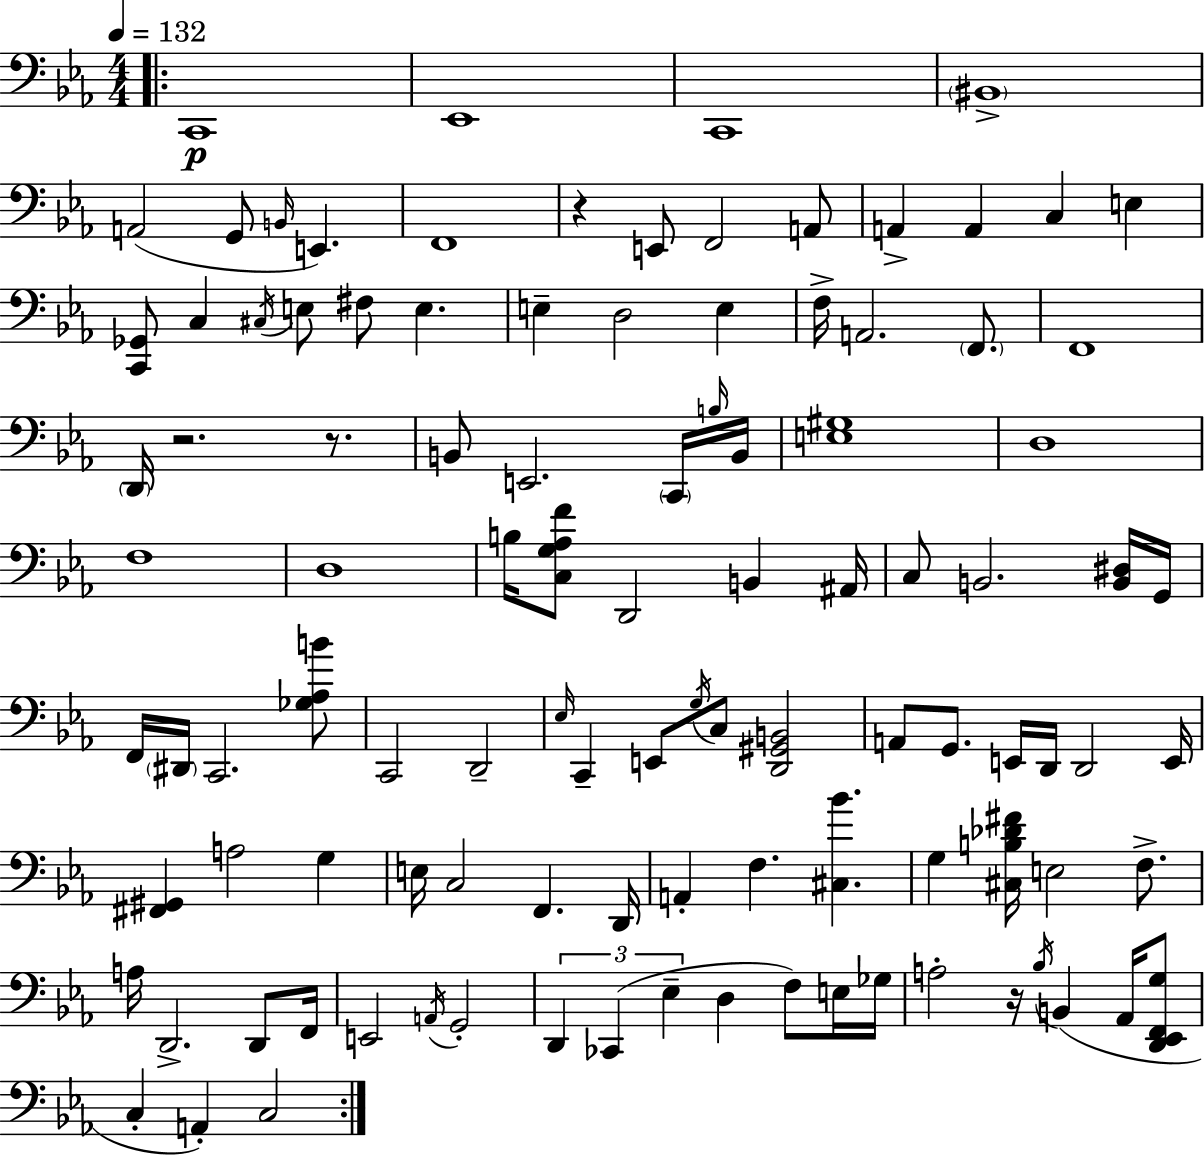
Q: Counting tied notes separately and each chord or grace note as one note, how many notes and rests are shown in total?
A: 106